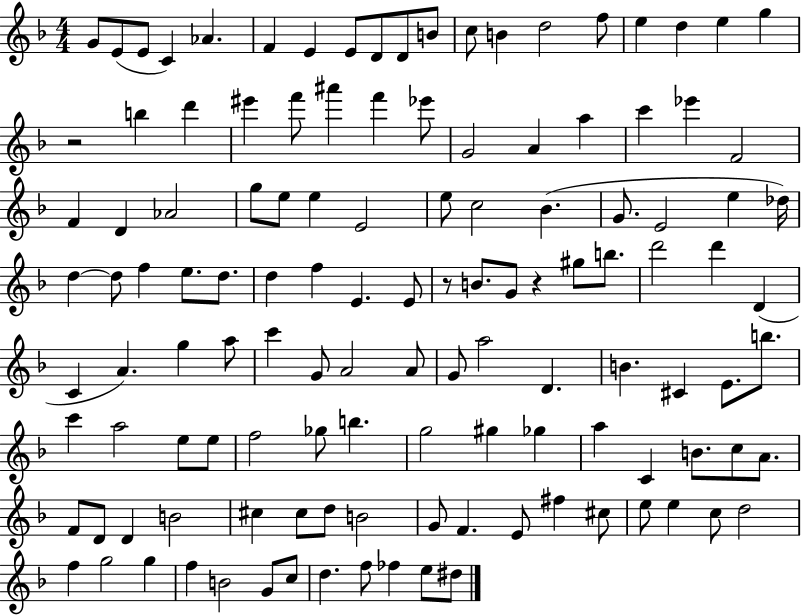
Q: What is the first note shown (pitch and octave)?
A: G4